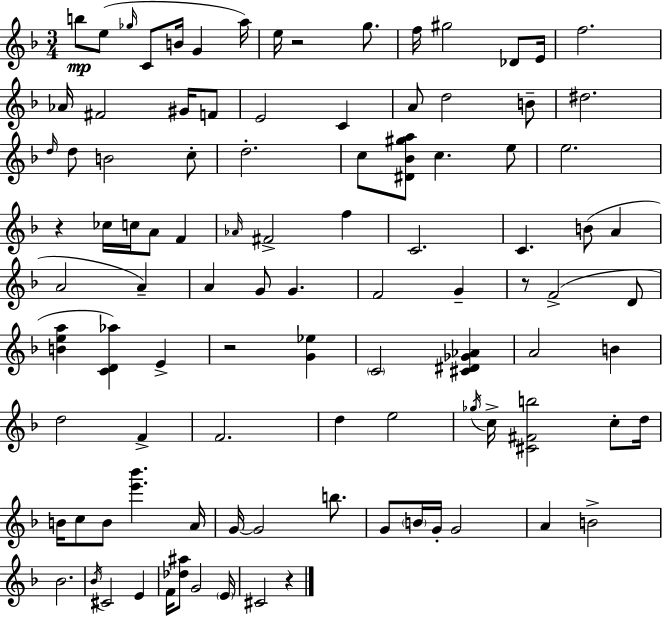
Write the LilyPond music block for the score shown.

{
  \clef treble
  \numericTimeSignature
  \time 3/4
  \key d \minor
  b''8\mp e''8( \grace { ges''16 } c'8 b'16 g'4 a''16) | e''16 r2 g''8. | f''16 gis''2 des'8 e'16 | f''2. | \break aes'16 fis'2 gis'16 f'8 | e'2 c'4 | a'8 d''2 b'8-- | dis''2. | \break \grace { d''16 } d''8 b'2 c''8-. | d''2.-. | c''8 <dis' bes' gis'' a''>8 c''4. e''8 | e''2. | \break r4 ces''16 c''16 a'8 f'4 | \grace { aes'16 } fis'2-> f''4 | c'2. | c'4. b'8( a'4 | \break a'2 a'4--) | a'4 g'8 g'4. | f'2 g'4-- | r8 f'2->( d'8 | \break <b' e'' a''>4 <c' d' aes''>4) e'4-> | r2 <g' ees''>4 | \parenthesize c'2 <cis' dis' ges' aes'>4 | a'2 b'4 | \break d''2 f'4-> | f'2. | d''4 e''2 | \acciaccatura { ges''16 } c''16-> <cis' fis' b''>2 c''8-. d''16 | \break b'16 c''8 b'8 <e''' bes'''>4. a'16 | g'16~ g'2 b''8. | g'8 \parenthesize b'16 g'16-. g'2 | a'4 b'2-> | \break bes'2. | \acciaccatura { bes'16 } cis'2 e'4 | f'16 <des'' ais''>8 g'2 \parenthesize e'16 | cis'2 r4 | \break \bar "|."
}